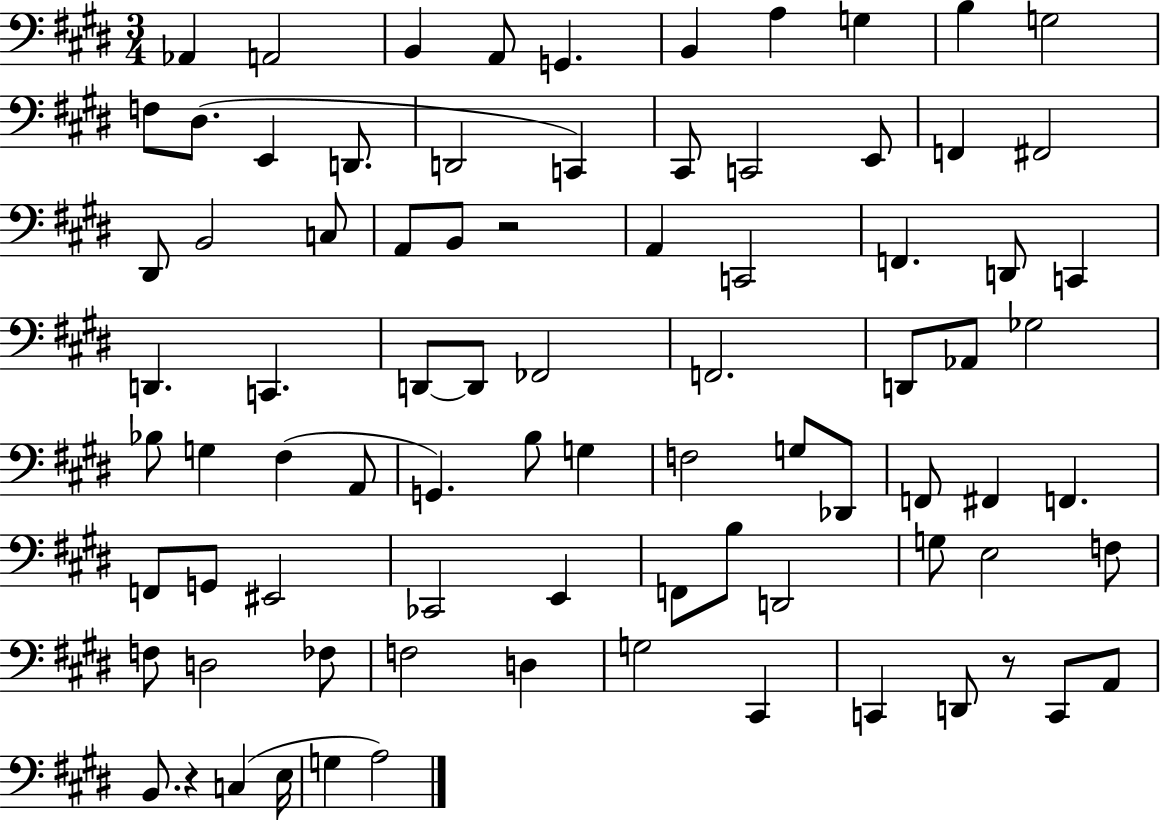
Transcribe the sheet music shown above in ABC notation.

X:1
T:
M:3/4
L:1/8
K:E clef=bass
_A,,2 =A,,4 | B,,2 A,, =G,,3 | B,,2 A,2 =G,2 | B,2 =G,4 |
=F, (D,3/2 E,,2 =D,,3/2 | =D,,4 =C,,2) | C,, =C,,4 E,, | =F,,2 ^F,,4 |
D,, B,,4 =C, | A,, B,, z4 | A,,2 =C,,4 | =F,,3 =D,, =C,,2 |
=D,,3 =C,,3 | =D,,- =D,, _F,,4 | =F,,6 | =D,, _A,, _G,4 |
_B, =G,2 (F,2 A,, | =G,,3) B, =G,2 | =F,4 =G, _D,, | =F,, ^F,,2 =F,,3 |
=F,, =G,, ^E,,4 | _C,,4 E,,2 | =F,, B, =D,,4 | =G, E,4 =F, |
=F, =D,4 _F, | =F,4 =D,2 | =G,4 C,,2 | =C,,2 =D,, z =C,, A,, |
B,,3/2 z2 (=C,2 E,/2 | =G,2 A,4) |]